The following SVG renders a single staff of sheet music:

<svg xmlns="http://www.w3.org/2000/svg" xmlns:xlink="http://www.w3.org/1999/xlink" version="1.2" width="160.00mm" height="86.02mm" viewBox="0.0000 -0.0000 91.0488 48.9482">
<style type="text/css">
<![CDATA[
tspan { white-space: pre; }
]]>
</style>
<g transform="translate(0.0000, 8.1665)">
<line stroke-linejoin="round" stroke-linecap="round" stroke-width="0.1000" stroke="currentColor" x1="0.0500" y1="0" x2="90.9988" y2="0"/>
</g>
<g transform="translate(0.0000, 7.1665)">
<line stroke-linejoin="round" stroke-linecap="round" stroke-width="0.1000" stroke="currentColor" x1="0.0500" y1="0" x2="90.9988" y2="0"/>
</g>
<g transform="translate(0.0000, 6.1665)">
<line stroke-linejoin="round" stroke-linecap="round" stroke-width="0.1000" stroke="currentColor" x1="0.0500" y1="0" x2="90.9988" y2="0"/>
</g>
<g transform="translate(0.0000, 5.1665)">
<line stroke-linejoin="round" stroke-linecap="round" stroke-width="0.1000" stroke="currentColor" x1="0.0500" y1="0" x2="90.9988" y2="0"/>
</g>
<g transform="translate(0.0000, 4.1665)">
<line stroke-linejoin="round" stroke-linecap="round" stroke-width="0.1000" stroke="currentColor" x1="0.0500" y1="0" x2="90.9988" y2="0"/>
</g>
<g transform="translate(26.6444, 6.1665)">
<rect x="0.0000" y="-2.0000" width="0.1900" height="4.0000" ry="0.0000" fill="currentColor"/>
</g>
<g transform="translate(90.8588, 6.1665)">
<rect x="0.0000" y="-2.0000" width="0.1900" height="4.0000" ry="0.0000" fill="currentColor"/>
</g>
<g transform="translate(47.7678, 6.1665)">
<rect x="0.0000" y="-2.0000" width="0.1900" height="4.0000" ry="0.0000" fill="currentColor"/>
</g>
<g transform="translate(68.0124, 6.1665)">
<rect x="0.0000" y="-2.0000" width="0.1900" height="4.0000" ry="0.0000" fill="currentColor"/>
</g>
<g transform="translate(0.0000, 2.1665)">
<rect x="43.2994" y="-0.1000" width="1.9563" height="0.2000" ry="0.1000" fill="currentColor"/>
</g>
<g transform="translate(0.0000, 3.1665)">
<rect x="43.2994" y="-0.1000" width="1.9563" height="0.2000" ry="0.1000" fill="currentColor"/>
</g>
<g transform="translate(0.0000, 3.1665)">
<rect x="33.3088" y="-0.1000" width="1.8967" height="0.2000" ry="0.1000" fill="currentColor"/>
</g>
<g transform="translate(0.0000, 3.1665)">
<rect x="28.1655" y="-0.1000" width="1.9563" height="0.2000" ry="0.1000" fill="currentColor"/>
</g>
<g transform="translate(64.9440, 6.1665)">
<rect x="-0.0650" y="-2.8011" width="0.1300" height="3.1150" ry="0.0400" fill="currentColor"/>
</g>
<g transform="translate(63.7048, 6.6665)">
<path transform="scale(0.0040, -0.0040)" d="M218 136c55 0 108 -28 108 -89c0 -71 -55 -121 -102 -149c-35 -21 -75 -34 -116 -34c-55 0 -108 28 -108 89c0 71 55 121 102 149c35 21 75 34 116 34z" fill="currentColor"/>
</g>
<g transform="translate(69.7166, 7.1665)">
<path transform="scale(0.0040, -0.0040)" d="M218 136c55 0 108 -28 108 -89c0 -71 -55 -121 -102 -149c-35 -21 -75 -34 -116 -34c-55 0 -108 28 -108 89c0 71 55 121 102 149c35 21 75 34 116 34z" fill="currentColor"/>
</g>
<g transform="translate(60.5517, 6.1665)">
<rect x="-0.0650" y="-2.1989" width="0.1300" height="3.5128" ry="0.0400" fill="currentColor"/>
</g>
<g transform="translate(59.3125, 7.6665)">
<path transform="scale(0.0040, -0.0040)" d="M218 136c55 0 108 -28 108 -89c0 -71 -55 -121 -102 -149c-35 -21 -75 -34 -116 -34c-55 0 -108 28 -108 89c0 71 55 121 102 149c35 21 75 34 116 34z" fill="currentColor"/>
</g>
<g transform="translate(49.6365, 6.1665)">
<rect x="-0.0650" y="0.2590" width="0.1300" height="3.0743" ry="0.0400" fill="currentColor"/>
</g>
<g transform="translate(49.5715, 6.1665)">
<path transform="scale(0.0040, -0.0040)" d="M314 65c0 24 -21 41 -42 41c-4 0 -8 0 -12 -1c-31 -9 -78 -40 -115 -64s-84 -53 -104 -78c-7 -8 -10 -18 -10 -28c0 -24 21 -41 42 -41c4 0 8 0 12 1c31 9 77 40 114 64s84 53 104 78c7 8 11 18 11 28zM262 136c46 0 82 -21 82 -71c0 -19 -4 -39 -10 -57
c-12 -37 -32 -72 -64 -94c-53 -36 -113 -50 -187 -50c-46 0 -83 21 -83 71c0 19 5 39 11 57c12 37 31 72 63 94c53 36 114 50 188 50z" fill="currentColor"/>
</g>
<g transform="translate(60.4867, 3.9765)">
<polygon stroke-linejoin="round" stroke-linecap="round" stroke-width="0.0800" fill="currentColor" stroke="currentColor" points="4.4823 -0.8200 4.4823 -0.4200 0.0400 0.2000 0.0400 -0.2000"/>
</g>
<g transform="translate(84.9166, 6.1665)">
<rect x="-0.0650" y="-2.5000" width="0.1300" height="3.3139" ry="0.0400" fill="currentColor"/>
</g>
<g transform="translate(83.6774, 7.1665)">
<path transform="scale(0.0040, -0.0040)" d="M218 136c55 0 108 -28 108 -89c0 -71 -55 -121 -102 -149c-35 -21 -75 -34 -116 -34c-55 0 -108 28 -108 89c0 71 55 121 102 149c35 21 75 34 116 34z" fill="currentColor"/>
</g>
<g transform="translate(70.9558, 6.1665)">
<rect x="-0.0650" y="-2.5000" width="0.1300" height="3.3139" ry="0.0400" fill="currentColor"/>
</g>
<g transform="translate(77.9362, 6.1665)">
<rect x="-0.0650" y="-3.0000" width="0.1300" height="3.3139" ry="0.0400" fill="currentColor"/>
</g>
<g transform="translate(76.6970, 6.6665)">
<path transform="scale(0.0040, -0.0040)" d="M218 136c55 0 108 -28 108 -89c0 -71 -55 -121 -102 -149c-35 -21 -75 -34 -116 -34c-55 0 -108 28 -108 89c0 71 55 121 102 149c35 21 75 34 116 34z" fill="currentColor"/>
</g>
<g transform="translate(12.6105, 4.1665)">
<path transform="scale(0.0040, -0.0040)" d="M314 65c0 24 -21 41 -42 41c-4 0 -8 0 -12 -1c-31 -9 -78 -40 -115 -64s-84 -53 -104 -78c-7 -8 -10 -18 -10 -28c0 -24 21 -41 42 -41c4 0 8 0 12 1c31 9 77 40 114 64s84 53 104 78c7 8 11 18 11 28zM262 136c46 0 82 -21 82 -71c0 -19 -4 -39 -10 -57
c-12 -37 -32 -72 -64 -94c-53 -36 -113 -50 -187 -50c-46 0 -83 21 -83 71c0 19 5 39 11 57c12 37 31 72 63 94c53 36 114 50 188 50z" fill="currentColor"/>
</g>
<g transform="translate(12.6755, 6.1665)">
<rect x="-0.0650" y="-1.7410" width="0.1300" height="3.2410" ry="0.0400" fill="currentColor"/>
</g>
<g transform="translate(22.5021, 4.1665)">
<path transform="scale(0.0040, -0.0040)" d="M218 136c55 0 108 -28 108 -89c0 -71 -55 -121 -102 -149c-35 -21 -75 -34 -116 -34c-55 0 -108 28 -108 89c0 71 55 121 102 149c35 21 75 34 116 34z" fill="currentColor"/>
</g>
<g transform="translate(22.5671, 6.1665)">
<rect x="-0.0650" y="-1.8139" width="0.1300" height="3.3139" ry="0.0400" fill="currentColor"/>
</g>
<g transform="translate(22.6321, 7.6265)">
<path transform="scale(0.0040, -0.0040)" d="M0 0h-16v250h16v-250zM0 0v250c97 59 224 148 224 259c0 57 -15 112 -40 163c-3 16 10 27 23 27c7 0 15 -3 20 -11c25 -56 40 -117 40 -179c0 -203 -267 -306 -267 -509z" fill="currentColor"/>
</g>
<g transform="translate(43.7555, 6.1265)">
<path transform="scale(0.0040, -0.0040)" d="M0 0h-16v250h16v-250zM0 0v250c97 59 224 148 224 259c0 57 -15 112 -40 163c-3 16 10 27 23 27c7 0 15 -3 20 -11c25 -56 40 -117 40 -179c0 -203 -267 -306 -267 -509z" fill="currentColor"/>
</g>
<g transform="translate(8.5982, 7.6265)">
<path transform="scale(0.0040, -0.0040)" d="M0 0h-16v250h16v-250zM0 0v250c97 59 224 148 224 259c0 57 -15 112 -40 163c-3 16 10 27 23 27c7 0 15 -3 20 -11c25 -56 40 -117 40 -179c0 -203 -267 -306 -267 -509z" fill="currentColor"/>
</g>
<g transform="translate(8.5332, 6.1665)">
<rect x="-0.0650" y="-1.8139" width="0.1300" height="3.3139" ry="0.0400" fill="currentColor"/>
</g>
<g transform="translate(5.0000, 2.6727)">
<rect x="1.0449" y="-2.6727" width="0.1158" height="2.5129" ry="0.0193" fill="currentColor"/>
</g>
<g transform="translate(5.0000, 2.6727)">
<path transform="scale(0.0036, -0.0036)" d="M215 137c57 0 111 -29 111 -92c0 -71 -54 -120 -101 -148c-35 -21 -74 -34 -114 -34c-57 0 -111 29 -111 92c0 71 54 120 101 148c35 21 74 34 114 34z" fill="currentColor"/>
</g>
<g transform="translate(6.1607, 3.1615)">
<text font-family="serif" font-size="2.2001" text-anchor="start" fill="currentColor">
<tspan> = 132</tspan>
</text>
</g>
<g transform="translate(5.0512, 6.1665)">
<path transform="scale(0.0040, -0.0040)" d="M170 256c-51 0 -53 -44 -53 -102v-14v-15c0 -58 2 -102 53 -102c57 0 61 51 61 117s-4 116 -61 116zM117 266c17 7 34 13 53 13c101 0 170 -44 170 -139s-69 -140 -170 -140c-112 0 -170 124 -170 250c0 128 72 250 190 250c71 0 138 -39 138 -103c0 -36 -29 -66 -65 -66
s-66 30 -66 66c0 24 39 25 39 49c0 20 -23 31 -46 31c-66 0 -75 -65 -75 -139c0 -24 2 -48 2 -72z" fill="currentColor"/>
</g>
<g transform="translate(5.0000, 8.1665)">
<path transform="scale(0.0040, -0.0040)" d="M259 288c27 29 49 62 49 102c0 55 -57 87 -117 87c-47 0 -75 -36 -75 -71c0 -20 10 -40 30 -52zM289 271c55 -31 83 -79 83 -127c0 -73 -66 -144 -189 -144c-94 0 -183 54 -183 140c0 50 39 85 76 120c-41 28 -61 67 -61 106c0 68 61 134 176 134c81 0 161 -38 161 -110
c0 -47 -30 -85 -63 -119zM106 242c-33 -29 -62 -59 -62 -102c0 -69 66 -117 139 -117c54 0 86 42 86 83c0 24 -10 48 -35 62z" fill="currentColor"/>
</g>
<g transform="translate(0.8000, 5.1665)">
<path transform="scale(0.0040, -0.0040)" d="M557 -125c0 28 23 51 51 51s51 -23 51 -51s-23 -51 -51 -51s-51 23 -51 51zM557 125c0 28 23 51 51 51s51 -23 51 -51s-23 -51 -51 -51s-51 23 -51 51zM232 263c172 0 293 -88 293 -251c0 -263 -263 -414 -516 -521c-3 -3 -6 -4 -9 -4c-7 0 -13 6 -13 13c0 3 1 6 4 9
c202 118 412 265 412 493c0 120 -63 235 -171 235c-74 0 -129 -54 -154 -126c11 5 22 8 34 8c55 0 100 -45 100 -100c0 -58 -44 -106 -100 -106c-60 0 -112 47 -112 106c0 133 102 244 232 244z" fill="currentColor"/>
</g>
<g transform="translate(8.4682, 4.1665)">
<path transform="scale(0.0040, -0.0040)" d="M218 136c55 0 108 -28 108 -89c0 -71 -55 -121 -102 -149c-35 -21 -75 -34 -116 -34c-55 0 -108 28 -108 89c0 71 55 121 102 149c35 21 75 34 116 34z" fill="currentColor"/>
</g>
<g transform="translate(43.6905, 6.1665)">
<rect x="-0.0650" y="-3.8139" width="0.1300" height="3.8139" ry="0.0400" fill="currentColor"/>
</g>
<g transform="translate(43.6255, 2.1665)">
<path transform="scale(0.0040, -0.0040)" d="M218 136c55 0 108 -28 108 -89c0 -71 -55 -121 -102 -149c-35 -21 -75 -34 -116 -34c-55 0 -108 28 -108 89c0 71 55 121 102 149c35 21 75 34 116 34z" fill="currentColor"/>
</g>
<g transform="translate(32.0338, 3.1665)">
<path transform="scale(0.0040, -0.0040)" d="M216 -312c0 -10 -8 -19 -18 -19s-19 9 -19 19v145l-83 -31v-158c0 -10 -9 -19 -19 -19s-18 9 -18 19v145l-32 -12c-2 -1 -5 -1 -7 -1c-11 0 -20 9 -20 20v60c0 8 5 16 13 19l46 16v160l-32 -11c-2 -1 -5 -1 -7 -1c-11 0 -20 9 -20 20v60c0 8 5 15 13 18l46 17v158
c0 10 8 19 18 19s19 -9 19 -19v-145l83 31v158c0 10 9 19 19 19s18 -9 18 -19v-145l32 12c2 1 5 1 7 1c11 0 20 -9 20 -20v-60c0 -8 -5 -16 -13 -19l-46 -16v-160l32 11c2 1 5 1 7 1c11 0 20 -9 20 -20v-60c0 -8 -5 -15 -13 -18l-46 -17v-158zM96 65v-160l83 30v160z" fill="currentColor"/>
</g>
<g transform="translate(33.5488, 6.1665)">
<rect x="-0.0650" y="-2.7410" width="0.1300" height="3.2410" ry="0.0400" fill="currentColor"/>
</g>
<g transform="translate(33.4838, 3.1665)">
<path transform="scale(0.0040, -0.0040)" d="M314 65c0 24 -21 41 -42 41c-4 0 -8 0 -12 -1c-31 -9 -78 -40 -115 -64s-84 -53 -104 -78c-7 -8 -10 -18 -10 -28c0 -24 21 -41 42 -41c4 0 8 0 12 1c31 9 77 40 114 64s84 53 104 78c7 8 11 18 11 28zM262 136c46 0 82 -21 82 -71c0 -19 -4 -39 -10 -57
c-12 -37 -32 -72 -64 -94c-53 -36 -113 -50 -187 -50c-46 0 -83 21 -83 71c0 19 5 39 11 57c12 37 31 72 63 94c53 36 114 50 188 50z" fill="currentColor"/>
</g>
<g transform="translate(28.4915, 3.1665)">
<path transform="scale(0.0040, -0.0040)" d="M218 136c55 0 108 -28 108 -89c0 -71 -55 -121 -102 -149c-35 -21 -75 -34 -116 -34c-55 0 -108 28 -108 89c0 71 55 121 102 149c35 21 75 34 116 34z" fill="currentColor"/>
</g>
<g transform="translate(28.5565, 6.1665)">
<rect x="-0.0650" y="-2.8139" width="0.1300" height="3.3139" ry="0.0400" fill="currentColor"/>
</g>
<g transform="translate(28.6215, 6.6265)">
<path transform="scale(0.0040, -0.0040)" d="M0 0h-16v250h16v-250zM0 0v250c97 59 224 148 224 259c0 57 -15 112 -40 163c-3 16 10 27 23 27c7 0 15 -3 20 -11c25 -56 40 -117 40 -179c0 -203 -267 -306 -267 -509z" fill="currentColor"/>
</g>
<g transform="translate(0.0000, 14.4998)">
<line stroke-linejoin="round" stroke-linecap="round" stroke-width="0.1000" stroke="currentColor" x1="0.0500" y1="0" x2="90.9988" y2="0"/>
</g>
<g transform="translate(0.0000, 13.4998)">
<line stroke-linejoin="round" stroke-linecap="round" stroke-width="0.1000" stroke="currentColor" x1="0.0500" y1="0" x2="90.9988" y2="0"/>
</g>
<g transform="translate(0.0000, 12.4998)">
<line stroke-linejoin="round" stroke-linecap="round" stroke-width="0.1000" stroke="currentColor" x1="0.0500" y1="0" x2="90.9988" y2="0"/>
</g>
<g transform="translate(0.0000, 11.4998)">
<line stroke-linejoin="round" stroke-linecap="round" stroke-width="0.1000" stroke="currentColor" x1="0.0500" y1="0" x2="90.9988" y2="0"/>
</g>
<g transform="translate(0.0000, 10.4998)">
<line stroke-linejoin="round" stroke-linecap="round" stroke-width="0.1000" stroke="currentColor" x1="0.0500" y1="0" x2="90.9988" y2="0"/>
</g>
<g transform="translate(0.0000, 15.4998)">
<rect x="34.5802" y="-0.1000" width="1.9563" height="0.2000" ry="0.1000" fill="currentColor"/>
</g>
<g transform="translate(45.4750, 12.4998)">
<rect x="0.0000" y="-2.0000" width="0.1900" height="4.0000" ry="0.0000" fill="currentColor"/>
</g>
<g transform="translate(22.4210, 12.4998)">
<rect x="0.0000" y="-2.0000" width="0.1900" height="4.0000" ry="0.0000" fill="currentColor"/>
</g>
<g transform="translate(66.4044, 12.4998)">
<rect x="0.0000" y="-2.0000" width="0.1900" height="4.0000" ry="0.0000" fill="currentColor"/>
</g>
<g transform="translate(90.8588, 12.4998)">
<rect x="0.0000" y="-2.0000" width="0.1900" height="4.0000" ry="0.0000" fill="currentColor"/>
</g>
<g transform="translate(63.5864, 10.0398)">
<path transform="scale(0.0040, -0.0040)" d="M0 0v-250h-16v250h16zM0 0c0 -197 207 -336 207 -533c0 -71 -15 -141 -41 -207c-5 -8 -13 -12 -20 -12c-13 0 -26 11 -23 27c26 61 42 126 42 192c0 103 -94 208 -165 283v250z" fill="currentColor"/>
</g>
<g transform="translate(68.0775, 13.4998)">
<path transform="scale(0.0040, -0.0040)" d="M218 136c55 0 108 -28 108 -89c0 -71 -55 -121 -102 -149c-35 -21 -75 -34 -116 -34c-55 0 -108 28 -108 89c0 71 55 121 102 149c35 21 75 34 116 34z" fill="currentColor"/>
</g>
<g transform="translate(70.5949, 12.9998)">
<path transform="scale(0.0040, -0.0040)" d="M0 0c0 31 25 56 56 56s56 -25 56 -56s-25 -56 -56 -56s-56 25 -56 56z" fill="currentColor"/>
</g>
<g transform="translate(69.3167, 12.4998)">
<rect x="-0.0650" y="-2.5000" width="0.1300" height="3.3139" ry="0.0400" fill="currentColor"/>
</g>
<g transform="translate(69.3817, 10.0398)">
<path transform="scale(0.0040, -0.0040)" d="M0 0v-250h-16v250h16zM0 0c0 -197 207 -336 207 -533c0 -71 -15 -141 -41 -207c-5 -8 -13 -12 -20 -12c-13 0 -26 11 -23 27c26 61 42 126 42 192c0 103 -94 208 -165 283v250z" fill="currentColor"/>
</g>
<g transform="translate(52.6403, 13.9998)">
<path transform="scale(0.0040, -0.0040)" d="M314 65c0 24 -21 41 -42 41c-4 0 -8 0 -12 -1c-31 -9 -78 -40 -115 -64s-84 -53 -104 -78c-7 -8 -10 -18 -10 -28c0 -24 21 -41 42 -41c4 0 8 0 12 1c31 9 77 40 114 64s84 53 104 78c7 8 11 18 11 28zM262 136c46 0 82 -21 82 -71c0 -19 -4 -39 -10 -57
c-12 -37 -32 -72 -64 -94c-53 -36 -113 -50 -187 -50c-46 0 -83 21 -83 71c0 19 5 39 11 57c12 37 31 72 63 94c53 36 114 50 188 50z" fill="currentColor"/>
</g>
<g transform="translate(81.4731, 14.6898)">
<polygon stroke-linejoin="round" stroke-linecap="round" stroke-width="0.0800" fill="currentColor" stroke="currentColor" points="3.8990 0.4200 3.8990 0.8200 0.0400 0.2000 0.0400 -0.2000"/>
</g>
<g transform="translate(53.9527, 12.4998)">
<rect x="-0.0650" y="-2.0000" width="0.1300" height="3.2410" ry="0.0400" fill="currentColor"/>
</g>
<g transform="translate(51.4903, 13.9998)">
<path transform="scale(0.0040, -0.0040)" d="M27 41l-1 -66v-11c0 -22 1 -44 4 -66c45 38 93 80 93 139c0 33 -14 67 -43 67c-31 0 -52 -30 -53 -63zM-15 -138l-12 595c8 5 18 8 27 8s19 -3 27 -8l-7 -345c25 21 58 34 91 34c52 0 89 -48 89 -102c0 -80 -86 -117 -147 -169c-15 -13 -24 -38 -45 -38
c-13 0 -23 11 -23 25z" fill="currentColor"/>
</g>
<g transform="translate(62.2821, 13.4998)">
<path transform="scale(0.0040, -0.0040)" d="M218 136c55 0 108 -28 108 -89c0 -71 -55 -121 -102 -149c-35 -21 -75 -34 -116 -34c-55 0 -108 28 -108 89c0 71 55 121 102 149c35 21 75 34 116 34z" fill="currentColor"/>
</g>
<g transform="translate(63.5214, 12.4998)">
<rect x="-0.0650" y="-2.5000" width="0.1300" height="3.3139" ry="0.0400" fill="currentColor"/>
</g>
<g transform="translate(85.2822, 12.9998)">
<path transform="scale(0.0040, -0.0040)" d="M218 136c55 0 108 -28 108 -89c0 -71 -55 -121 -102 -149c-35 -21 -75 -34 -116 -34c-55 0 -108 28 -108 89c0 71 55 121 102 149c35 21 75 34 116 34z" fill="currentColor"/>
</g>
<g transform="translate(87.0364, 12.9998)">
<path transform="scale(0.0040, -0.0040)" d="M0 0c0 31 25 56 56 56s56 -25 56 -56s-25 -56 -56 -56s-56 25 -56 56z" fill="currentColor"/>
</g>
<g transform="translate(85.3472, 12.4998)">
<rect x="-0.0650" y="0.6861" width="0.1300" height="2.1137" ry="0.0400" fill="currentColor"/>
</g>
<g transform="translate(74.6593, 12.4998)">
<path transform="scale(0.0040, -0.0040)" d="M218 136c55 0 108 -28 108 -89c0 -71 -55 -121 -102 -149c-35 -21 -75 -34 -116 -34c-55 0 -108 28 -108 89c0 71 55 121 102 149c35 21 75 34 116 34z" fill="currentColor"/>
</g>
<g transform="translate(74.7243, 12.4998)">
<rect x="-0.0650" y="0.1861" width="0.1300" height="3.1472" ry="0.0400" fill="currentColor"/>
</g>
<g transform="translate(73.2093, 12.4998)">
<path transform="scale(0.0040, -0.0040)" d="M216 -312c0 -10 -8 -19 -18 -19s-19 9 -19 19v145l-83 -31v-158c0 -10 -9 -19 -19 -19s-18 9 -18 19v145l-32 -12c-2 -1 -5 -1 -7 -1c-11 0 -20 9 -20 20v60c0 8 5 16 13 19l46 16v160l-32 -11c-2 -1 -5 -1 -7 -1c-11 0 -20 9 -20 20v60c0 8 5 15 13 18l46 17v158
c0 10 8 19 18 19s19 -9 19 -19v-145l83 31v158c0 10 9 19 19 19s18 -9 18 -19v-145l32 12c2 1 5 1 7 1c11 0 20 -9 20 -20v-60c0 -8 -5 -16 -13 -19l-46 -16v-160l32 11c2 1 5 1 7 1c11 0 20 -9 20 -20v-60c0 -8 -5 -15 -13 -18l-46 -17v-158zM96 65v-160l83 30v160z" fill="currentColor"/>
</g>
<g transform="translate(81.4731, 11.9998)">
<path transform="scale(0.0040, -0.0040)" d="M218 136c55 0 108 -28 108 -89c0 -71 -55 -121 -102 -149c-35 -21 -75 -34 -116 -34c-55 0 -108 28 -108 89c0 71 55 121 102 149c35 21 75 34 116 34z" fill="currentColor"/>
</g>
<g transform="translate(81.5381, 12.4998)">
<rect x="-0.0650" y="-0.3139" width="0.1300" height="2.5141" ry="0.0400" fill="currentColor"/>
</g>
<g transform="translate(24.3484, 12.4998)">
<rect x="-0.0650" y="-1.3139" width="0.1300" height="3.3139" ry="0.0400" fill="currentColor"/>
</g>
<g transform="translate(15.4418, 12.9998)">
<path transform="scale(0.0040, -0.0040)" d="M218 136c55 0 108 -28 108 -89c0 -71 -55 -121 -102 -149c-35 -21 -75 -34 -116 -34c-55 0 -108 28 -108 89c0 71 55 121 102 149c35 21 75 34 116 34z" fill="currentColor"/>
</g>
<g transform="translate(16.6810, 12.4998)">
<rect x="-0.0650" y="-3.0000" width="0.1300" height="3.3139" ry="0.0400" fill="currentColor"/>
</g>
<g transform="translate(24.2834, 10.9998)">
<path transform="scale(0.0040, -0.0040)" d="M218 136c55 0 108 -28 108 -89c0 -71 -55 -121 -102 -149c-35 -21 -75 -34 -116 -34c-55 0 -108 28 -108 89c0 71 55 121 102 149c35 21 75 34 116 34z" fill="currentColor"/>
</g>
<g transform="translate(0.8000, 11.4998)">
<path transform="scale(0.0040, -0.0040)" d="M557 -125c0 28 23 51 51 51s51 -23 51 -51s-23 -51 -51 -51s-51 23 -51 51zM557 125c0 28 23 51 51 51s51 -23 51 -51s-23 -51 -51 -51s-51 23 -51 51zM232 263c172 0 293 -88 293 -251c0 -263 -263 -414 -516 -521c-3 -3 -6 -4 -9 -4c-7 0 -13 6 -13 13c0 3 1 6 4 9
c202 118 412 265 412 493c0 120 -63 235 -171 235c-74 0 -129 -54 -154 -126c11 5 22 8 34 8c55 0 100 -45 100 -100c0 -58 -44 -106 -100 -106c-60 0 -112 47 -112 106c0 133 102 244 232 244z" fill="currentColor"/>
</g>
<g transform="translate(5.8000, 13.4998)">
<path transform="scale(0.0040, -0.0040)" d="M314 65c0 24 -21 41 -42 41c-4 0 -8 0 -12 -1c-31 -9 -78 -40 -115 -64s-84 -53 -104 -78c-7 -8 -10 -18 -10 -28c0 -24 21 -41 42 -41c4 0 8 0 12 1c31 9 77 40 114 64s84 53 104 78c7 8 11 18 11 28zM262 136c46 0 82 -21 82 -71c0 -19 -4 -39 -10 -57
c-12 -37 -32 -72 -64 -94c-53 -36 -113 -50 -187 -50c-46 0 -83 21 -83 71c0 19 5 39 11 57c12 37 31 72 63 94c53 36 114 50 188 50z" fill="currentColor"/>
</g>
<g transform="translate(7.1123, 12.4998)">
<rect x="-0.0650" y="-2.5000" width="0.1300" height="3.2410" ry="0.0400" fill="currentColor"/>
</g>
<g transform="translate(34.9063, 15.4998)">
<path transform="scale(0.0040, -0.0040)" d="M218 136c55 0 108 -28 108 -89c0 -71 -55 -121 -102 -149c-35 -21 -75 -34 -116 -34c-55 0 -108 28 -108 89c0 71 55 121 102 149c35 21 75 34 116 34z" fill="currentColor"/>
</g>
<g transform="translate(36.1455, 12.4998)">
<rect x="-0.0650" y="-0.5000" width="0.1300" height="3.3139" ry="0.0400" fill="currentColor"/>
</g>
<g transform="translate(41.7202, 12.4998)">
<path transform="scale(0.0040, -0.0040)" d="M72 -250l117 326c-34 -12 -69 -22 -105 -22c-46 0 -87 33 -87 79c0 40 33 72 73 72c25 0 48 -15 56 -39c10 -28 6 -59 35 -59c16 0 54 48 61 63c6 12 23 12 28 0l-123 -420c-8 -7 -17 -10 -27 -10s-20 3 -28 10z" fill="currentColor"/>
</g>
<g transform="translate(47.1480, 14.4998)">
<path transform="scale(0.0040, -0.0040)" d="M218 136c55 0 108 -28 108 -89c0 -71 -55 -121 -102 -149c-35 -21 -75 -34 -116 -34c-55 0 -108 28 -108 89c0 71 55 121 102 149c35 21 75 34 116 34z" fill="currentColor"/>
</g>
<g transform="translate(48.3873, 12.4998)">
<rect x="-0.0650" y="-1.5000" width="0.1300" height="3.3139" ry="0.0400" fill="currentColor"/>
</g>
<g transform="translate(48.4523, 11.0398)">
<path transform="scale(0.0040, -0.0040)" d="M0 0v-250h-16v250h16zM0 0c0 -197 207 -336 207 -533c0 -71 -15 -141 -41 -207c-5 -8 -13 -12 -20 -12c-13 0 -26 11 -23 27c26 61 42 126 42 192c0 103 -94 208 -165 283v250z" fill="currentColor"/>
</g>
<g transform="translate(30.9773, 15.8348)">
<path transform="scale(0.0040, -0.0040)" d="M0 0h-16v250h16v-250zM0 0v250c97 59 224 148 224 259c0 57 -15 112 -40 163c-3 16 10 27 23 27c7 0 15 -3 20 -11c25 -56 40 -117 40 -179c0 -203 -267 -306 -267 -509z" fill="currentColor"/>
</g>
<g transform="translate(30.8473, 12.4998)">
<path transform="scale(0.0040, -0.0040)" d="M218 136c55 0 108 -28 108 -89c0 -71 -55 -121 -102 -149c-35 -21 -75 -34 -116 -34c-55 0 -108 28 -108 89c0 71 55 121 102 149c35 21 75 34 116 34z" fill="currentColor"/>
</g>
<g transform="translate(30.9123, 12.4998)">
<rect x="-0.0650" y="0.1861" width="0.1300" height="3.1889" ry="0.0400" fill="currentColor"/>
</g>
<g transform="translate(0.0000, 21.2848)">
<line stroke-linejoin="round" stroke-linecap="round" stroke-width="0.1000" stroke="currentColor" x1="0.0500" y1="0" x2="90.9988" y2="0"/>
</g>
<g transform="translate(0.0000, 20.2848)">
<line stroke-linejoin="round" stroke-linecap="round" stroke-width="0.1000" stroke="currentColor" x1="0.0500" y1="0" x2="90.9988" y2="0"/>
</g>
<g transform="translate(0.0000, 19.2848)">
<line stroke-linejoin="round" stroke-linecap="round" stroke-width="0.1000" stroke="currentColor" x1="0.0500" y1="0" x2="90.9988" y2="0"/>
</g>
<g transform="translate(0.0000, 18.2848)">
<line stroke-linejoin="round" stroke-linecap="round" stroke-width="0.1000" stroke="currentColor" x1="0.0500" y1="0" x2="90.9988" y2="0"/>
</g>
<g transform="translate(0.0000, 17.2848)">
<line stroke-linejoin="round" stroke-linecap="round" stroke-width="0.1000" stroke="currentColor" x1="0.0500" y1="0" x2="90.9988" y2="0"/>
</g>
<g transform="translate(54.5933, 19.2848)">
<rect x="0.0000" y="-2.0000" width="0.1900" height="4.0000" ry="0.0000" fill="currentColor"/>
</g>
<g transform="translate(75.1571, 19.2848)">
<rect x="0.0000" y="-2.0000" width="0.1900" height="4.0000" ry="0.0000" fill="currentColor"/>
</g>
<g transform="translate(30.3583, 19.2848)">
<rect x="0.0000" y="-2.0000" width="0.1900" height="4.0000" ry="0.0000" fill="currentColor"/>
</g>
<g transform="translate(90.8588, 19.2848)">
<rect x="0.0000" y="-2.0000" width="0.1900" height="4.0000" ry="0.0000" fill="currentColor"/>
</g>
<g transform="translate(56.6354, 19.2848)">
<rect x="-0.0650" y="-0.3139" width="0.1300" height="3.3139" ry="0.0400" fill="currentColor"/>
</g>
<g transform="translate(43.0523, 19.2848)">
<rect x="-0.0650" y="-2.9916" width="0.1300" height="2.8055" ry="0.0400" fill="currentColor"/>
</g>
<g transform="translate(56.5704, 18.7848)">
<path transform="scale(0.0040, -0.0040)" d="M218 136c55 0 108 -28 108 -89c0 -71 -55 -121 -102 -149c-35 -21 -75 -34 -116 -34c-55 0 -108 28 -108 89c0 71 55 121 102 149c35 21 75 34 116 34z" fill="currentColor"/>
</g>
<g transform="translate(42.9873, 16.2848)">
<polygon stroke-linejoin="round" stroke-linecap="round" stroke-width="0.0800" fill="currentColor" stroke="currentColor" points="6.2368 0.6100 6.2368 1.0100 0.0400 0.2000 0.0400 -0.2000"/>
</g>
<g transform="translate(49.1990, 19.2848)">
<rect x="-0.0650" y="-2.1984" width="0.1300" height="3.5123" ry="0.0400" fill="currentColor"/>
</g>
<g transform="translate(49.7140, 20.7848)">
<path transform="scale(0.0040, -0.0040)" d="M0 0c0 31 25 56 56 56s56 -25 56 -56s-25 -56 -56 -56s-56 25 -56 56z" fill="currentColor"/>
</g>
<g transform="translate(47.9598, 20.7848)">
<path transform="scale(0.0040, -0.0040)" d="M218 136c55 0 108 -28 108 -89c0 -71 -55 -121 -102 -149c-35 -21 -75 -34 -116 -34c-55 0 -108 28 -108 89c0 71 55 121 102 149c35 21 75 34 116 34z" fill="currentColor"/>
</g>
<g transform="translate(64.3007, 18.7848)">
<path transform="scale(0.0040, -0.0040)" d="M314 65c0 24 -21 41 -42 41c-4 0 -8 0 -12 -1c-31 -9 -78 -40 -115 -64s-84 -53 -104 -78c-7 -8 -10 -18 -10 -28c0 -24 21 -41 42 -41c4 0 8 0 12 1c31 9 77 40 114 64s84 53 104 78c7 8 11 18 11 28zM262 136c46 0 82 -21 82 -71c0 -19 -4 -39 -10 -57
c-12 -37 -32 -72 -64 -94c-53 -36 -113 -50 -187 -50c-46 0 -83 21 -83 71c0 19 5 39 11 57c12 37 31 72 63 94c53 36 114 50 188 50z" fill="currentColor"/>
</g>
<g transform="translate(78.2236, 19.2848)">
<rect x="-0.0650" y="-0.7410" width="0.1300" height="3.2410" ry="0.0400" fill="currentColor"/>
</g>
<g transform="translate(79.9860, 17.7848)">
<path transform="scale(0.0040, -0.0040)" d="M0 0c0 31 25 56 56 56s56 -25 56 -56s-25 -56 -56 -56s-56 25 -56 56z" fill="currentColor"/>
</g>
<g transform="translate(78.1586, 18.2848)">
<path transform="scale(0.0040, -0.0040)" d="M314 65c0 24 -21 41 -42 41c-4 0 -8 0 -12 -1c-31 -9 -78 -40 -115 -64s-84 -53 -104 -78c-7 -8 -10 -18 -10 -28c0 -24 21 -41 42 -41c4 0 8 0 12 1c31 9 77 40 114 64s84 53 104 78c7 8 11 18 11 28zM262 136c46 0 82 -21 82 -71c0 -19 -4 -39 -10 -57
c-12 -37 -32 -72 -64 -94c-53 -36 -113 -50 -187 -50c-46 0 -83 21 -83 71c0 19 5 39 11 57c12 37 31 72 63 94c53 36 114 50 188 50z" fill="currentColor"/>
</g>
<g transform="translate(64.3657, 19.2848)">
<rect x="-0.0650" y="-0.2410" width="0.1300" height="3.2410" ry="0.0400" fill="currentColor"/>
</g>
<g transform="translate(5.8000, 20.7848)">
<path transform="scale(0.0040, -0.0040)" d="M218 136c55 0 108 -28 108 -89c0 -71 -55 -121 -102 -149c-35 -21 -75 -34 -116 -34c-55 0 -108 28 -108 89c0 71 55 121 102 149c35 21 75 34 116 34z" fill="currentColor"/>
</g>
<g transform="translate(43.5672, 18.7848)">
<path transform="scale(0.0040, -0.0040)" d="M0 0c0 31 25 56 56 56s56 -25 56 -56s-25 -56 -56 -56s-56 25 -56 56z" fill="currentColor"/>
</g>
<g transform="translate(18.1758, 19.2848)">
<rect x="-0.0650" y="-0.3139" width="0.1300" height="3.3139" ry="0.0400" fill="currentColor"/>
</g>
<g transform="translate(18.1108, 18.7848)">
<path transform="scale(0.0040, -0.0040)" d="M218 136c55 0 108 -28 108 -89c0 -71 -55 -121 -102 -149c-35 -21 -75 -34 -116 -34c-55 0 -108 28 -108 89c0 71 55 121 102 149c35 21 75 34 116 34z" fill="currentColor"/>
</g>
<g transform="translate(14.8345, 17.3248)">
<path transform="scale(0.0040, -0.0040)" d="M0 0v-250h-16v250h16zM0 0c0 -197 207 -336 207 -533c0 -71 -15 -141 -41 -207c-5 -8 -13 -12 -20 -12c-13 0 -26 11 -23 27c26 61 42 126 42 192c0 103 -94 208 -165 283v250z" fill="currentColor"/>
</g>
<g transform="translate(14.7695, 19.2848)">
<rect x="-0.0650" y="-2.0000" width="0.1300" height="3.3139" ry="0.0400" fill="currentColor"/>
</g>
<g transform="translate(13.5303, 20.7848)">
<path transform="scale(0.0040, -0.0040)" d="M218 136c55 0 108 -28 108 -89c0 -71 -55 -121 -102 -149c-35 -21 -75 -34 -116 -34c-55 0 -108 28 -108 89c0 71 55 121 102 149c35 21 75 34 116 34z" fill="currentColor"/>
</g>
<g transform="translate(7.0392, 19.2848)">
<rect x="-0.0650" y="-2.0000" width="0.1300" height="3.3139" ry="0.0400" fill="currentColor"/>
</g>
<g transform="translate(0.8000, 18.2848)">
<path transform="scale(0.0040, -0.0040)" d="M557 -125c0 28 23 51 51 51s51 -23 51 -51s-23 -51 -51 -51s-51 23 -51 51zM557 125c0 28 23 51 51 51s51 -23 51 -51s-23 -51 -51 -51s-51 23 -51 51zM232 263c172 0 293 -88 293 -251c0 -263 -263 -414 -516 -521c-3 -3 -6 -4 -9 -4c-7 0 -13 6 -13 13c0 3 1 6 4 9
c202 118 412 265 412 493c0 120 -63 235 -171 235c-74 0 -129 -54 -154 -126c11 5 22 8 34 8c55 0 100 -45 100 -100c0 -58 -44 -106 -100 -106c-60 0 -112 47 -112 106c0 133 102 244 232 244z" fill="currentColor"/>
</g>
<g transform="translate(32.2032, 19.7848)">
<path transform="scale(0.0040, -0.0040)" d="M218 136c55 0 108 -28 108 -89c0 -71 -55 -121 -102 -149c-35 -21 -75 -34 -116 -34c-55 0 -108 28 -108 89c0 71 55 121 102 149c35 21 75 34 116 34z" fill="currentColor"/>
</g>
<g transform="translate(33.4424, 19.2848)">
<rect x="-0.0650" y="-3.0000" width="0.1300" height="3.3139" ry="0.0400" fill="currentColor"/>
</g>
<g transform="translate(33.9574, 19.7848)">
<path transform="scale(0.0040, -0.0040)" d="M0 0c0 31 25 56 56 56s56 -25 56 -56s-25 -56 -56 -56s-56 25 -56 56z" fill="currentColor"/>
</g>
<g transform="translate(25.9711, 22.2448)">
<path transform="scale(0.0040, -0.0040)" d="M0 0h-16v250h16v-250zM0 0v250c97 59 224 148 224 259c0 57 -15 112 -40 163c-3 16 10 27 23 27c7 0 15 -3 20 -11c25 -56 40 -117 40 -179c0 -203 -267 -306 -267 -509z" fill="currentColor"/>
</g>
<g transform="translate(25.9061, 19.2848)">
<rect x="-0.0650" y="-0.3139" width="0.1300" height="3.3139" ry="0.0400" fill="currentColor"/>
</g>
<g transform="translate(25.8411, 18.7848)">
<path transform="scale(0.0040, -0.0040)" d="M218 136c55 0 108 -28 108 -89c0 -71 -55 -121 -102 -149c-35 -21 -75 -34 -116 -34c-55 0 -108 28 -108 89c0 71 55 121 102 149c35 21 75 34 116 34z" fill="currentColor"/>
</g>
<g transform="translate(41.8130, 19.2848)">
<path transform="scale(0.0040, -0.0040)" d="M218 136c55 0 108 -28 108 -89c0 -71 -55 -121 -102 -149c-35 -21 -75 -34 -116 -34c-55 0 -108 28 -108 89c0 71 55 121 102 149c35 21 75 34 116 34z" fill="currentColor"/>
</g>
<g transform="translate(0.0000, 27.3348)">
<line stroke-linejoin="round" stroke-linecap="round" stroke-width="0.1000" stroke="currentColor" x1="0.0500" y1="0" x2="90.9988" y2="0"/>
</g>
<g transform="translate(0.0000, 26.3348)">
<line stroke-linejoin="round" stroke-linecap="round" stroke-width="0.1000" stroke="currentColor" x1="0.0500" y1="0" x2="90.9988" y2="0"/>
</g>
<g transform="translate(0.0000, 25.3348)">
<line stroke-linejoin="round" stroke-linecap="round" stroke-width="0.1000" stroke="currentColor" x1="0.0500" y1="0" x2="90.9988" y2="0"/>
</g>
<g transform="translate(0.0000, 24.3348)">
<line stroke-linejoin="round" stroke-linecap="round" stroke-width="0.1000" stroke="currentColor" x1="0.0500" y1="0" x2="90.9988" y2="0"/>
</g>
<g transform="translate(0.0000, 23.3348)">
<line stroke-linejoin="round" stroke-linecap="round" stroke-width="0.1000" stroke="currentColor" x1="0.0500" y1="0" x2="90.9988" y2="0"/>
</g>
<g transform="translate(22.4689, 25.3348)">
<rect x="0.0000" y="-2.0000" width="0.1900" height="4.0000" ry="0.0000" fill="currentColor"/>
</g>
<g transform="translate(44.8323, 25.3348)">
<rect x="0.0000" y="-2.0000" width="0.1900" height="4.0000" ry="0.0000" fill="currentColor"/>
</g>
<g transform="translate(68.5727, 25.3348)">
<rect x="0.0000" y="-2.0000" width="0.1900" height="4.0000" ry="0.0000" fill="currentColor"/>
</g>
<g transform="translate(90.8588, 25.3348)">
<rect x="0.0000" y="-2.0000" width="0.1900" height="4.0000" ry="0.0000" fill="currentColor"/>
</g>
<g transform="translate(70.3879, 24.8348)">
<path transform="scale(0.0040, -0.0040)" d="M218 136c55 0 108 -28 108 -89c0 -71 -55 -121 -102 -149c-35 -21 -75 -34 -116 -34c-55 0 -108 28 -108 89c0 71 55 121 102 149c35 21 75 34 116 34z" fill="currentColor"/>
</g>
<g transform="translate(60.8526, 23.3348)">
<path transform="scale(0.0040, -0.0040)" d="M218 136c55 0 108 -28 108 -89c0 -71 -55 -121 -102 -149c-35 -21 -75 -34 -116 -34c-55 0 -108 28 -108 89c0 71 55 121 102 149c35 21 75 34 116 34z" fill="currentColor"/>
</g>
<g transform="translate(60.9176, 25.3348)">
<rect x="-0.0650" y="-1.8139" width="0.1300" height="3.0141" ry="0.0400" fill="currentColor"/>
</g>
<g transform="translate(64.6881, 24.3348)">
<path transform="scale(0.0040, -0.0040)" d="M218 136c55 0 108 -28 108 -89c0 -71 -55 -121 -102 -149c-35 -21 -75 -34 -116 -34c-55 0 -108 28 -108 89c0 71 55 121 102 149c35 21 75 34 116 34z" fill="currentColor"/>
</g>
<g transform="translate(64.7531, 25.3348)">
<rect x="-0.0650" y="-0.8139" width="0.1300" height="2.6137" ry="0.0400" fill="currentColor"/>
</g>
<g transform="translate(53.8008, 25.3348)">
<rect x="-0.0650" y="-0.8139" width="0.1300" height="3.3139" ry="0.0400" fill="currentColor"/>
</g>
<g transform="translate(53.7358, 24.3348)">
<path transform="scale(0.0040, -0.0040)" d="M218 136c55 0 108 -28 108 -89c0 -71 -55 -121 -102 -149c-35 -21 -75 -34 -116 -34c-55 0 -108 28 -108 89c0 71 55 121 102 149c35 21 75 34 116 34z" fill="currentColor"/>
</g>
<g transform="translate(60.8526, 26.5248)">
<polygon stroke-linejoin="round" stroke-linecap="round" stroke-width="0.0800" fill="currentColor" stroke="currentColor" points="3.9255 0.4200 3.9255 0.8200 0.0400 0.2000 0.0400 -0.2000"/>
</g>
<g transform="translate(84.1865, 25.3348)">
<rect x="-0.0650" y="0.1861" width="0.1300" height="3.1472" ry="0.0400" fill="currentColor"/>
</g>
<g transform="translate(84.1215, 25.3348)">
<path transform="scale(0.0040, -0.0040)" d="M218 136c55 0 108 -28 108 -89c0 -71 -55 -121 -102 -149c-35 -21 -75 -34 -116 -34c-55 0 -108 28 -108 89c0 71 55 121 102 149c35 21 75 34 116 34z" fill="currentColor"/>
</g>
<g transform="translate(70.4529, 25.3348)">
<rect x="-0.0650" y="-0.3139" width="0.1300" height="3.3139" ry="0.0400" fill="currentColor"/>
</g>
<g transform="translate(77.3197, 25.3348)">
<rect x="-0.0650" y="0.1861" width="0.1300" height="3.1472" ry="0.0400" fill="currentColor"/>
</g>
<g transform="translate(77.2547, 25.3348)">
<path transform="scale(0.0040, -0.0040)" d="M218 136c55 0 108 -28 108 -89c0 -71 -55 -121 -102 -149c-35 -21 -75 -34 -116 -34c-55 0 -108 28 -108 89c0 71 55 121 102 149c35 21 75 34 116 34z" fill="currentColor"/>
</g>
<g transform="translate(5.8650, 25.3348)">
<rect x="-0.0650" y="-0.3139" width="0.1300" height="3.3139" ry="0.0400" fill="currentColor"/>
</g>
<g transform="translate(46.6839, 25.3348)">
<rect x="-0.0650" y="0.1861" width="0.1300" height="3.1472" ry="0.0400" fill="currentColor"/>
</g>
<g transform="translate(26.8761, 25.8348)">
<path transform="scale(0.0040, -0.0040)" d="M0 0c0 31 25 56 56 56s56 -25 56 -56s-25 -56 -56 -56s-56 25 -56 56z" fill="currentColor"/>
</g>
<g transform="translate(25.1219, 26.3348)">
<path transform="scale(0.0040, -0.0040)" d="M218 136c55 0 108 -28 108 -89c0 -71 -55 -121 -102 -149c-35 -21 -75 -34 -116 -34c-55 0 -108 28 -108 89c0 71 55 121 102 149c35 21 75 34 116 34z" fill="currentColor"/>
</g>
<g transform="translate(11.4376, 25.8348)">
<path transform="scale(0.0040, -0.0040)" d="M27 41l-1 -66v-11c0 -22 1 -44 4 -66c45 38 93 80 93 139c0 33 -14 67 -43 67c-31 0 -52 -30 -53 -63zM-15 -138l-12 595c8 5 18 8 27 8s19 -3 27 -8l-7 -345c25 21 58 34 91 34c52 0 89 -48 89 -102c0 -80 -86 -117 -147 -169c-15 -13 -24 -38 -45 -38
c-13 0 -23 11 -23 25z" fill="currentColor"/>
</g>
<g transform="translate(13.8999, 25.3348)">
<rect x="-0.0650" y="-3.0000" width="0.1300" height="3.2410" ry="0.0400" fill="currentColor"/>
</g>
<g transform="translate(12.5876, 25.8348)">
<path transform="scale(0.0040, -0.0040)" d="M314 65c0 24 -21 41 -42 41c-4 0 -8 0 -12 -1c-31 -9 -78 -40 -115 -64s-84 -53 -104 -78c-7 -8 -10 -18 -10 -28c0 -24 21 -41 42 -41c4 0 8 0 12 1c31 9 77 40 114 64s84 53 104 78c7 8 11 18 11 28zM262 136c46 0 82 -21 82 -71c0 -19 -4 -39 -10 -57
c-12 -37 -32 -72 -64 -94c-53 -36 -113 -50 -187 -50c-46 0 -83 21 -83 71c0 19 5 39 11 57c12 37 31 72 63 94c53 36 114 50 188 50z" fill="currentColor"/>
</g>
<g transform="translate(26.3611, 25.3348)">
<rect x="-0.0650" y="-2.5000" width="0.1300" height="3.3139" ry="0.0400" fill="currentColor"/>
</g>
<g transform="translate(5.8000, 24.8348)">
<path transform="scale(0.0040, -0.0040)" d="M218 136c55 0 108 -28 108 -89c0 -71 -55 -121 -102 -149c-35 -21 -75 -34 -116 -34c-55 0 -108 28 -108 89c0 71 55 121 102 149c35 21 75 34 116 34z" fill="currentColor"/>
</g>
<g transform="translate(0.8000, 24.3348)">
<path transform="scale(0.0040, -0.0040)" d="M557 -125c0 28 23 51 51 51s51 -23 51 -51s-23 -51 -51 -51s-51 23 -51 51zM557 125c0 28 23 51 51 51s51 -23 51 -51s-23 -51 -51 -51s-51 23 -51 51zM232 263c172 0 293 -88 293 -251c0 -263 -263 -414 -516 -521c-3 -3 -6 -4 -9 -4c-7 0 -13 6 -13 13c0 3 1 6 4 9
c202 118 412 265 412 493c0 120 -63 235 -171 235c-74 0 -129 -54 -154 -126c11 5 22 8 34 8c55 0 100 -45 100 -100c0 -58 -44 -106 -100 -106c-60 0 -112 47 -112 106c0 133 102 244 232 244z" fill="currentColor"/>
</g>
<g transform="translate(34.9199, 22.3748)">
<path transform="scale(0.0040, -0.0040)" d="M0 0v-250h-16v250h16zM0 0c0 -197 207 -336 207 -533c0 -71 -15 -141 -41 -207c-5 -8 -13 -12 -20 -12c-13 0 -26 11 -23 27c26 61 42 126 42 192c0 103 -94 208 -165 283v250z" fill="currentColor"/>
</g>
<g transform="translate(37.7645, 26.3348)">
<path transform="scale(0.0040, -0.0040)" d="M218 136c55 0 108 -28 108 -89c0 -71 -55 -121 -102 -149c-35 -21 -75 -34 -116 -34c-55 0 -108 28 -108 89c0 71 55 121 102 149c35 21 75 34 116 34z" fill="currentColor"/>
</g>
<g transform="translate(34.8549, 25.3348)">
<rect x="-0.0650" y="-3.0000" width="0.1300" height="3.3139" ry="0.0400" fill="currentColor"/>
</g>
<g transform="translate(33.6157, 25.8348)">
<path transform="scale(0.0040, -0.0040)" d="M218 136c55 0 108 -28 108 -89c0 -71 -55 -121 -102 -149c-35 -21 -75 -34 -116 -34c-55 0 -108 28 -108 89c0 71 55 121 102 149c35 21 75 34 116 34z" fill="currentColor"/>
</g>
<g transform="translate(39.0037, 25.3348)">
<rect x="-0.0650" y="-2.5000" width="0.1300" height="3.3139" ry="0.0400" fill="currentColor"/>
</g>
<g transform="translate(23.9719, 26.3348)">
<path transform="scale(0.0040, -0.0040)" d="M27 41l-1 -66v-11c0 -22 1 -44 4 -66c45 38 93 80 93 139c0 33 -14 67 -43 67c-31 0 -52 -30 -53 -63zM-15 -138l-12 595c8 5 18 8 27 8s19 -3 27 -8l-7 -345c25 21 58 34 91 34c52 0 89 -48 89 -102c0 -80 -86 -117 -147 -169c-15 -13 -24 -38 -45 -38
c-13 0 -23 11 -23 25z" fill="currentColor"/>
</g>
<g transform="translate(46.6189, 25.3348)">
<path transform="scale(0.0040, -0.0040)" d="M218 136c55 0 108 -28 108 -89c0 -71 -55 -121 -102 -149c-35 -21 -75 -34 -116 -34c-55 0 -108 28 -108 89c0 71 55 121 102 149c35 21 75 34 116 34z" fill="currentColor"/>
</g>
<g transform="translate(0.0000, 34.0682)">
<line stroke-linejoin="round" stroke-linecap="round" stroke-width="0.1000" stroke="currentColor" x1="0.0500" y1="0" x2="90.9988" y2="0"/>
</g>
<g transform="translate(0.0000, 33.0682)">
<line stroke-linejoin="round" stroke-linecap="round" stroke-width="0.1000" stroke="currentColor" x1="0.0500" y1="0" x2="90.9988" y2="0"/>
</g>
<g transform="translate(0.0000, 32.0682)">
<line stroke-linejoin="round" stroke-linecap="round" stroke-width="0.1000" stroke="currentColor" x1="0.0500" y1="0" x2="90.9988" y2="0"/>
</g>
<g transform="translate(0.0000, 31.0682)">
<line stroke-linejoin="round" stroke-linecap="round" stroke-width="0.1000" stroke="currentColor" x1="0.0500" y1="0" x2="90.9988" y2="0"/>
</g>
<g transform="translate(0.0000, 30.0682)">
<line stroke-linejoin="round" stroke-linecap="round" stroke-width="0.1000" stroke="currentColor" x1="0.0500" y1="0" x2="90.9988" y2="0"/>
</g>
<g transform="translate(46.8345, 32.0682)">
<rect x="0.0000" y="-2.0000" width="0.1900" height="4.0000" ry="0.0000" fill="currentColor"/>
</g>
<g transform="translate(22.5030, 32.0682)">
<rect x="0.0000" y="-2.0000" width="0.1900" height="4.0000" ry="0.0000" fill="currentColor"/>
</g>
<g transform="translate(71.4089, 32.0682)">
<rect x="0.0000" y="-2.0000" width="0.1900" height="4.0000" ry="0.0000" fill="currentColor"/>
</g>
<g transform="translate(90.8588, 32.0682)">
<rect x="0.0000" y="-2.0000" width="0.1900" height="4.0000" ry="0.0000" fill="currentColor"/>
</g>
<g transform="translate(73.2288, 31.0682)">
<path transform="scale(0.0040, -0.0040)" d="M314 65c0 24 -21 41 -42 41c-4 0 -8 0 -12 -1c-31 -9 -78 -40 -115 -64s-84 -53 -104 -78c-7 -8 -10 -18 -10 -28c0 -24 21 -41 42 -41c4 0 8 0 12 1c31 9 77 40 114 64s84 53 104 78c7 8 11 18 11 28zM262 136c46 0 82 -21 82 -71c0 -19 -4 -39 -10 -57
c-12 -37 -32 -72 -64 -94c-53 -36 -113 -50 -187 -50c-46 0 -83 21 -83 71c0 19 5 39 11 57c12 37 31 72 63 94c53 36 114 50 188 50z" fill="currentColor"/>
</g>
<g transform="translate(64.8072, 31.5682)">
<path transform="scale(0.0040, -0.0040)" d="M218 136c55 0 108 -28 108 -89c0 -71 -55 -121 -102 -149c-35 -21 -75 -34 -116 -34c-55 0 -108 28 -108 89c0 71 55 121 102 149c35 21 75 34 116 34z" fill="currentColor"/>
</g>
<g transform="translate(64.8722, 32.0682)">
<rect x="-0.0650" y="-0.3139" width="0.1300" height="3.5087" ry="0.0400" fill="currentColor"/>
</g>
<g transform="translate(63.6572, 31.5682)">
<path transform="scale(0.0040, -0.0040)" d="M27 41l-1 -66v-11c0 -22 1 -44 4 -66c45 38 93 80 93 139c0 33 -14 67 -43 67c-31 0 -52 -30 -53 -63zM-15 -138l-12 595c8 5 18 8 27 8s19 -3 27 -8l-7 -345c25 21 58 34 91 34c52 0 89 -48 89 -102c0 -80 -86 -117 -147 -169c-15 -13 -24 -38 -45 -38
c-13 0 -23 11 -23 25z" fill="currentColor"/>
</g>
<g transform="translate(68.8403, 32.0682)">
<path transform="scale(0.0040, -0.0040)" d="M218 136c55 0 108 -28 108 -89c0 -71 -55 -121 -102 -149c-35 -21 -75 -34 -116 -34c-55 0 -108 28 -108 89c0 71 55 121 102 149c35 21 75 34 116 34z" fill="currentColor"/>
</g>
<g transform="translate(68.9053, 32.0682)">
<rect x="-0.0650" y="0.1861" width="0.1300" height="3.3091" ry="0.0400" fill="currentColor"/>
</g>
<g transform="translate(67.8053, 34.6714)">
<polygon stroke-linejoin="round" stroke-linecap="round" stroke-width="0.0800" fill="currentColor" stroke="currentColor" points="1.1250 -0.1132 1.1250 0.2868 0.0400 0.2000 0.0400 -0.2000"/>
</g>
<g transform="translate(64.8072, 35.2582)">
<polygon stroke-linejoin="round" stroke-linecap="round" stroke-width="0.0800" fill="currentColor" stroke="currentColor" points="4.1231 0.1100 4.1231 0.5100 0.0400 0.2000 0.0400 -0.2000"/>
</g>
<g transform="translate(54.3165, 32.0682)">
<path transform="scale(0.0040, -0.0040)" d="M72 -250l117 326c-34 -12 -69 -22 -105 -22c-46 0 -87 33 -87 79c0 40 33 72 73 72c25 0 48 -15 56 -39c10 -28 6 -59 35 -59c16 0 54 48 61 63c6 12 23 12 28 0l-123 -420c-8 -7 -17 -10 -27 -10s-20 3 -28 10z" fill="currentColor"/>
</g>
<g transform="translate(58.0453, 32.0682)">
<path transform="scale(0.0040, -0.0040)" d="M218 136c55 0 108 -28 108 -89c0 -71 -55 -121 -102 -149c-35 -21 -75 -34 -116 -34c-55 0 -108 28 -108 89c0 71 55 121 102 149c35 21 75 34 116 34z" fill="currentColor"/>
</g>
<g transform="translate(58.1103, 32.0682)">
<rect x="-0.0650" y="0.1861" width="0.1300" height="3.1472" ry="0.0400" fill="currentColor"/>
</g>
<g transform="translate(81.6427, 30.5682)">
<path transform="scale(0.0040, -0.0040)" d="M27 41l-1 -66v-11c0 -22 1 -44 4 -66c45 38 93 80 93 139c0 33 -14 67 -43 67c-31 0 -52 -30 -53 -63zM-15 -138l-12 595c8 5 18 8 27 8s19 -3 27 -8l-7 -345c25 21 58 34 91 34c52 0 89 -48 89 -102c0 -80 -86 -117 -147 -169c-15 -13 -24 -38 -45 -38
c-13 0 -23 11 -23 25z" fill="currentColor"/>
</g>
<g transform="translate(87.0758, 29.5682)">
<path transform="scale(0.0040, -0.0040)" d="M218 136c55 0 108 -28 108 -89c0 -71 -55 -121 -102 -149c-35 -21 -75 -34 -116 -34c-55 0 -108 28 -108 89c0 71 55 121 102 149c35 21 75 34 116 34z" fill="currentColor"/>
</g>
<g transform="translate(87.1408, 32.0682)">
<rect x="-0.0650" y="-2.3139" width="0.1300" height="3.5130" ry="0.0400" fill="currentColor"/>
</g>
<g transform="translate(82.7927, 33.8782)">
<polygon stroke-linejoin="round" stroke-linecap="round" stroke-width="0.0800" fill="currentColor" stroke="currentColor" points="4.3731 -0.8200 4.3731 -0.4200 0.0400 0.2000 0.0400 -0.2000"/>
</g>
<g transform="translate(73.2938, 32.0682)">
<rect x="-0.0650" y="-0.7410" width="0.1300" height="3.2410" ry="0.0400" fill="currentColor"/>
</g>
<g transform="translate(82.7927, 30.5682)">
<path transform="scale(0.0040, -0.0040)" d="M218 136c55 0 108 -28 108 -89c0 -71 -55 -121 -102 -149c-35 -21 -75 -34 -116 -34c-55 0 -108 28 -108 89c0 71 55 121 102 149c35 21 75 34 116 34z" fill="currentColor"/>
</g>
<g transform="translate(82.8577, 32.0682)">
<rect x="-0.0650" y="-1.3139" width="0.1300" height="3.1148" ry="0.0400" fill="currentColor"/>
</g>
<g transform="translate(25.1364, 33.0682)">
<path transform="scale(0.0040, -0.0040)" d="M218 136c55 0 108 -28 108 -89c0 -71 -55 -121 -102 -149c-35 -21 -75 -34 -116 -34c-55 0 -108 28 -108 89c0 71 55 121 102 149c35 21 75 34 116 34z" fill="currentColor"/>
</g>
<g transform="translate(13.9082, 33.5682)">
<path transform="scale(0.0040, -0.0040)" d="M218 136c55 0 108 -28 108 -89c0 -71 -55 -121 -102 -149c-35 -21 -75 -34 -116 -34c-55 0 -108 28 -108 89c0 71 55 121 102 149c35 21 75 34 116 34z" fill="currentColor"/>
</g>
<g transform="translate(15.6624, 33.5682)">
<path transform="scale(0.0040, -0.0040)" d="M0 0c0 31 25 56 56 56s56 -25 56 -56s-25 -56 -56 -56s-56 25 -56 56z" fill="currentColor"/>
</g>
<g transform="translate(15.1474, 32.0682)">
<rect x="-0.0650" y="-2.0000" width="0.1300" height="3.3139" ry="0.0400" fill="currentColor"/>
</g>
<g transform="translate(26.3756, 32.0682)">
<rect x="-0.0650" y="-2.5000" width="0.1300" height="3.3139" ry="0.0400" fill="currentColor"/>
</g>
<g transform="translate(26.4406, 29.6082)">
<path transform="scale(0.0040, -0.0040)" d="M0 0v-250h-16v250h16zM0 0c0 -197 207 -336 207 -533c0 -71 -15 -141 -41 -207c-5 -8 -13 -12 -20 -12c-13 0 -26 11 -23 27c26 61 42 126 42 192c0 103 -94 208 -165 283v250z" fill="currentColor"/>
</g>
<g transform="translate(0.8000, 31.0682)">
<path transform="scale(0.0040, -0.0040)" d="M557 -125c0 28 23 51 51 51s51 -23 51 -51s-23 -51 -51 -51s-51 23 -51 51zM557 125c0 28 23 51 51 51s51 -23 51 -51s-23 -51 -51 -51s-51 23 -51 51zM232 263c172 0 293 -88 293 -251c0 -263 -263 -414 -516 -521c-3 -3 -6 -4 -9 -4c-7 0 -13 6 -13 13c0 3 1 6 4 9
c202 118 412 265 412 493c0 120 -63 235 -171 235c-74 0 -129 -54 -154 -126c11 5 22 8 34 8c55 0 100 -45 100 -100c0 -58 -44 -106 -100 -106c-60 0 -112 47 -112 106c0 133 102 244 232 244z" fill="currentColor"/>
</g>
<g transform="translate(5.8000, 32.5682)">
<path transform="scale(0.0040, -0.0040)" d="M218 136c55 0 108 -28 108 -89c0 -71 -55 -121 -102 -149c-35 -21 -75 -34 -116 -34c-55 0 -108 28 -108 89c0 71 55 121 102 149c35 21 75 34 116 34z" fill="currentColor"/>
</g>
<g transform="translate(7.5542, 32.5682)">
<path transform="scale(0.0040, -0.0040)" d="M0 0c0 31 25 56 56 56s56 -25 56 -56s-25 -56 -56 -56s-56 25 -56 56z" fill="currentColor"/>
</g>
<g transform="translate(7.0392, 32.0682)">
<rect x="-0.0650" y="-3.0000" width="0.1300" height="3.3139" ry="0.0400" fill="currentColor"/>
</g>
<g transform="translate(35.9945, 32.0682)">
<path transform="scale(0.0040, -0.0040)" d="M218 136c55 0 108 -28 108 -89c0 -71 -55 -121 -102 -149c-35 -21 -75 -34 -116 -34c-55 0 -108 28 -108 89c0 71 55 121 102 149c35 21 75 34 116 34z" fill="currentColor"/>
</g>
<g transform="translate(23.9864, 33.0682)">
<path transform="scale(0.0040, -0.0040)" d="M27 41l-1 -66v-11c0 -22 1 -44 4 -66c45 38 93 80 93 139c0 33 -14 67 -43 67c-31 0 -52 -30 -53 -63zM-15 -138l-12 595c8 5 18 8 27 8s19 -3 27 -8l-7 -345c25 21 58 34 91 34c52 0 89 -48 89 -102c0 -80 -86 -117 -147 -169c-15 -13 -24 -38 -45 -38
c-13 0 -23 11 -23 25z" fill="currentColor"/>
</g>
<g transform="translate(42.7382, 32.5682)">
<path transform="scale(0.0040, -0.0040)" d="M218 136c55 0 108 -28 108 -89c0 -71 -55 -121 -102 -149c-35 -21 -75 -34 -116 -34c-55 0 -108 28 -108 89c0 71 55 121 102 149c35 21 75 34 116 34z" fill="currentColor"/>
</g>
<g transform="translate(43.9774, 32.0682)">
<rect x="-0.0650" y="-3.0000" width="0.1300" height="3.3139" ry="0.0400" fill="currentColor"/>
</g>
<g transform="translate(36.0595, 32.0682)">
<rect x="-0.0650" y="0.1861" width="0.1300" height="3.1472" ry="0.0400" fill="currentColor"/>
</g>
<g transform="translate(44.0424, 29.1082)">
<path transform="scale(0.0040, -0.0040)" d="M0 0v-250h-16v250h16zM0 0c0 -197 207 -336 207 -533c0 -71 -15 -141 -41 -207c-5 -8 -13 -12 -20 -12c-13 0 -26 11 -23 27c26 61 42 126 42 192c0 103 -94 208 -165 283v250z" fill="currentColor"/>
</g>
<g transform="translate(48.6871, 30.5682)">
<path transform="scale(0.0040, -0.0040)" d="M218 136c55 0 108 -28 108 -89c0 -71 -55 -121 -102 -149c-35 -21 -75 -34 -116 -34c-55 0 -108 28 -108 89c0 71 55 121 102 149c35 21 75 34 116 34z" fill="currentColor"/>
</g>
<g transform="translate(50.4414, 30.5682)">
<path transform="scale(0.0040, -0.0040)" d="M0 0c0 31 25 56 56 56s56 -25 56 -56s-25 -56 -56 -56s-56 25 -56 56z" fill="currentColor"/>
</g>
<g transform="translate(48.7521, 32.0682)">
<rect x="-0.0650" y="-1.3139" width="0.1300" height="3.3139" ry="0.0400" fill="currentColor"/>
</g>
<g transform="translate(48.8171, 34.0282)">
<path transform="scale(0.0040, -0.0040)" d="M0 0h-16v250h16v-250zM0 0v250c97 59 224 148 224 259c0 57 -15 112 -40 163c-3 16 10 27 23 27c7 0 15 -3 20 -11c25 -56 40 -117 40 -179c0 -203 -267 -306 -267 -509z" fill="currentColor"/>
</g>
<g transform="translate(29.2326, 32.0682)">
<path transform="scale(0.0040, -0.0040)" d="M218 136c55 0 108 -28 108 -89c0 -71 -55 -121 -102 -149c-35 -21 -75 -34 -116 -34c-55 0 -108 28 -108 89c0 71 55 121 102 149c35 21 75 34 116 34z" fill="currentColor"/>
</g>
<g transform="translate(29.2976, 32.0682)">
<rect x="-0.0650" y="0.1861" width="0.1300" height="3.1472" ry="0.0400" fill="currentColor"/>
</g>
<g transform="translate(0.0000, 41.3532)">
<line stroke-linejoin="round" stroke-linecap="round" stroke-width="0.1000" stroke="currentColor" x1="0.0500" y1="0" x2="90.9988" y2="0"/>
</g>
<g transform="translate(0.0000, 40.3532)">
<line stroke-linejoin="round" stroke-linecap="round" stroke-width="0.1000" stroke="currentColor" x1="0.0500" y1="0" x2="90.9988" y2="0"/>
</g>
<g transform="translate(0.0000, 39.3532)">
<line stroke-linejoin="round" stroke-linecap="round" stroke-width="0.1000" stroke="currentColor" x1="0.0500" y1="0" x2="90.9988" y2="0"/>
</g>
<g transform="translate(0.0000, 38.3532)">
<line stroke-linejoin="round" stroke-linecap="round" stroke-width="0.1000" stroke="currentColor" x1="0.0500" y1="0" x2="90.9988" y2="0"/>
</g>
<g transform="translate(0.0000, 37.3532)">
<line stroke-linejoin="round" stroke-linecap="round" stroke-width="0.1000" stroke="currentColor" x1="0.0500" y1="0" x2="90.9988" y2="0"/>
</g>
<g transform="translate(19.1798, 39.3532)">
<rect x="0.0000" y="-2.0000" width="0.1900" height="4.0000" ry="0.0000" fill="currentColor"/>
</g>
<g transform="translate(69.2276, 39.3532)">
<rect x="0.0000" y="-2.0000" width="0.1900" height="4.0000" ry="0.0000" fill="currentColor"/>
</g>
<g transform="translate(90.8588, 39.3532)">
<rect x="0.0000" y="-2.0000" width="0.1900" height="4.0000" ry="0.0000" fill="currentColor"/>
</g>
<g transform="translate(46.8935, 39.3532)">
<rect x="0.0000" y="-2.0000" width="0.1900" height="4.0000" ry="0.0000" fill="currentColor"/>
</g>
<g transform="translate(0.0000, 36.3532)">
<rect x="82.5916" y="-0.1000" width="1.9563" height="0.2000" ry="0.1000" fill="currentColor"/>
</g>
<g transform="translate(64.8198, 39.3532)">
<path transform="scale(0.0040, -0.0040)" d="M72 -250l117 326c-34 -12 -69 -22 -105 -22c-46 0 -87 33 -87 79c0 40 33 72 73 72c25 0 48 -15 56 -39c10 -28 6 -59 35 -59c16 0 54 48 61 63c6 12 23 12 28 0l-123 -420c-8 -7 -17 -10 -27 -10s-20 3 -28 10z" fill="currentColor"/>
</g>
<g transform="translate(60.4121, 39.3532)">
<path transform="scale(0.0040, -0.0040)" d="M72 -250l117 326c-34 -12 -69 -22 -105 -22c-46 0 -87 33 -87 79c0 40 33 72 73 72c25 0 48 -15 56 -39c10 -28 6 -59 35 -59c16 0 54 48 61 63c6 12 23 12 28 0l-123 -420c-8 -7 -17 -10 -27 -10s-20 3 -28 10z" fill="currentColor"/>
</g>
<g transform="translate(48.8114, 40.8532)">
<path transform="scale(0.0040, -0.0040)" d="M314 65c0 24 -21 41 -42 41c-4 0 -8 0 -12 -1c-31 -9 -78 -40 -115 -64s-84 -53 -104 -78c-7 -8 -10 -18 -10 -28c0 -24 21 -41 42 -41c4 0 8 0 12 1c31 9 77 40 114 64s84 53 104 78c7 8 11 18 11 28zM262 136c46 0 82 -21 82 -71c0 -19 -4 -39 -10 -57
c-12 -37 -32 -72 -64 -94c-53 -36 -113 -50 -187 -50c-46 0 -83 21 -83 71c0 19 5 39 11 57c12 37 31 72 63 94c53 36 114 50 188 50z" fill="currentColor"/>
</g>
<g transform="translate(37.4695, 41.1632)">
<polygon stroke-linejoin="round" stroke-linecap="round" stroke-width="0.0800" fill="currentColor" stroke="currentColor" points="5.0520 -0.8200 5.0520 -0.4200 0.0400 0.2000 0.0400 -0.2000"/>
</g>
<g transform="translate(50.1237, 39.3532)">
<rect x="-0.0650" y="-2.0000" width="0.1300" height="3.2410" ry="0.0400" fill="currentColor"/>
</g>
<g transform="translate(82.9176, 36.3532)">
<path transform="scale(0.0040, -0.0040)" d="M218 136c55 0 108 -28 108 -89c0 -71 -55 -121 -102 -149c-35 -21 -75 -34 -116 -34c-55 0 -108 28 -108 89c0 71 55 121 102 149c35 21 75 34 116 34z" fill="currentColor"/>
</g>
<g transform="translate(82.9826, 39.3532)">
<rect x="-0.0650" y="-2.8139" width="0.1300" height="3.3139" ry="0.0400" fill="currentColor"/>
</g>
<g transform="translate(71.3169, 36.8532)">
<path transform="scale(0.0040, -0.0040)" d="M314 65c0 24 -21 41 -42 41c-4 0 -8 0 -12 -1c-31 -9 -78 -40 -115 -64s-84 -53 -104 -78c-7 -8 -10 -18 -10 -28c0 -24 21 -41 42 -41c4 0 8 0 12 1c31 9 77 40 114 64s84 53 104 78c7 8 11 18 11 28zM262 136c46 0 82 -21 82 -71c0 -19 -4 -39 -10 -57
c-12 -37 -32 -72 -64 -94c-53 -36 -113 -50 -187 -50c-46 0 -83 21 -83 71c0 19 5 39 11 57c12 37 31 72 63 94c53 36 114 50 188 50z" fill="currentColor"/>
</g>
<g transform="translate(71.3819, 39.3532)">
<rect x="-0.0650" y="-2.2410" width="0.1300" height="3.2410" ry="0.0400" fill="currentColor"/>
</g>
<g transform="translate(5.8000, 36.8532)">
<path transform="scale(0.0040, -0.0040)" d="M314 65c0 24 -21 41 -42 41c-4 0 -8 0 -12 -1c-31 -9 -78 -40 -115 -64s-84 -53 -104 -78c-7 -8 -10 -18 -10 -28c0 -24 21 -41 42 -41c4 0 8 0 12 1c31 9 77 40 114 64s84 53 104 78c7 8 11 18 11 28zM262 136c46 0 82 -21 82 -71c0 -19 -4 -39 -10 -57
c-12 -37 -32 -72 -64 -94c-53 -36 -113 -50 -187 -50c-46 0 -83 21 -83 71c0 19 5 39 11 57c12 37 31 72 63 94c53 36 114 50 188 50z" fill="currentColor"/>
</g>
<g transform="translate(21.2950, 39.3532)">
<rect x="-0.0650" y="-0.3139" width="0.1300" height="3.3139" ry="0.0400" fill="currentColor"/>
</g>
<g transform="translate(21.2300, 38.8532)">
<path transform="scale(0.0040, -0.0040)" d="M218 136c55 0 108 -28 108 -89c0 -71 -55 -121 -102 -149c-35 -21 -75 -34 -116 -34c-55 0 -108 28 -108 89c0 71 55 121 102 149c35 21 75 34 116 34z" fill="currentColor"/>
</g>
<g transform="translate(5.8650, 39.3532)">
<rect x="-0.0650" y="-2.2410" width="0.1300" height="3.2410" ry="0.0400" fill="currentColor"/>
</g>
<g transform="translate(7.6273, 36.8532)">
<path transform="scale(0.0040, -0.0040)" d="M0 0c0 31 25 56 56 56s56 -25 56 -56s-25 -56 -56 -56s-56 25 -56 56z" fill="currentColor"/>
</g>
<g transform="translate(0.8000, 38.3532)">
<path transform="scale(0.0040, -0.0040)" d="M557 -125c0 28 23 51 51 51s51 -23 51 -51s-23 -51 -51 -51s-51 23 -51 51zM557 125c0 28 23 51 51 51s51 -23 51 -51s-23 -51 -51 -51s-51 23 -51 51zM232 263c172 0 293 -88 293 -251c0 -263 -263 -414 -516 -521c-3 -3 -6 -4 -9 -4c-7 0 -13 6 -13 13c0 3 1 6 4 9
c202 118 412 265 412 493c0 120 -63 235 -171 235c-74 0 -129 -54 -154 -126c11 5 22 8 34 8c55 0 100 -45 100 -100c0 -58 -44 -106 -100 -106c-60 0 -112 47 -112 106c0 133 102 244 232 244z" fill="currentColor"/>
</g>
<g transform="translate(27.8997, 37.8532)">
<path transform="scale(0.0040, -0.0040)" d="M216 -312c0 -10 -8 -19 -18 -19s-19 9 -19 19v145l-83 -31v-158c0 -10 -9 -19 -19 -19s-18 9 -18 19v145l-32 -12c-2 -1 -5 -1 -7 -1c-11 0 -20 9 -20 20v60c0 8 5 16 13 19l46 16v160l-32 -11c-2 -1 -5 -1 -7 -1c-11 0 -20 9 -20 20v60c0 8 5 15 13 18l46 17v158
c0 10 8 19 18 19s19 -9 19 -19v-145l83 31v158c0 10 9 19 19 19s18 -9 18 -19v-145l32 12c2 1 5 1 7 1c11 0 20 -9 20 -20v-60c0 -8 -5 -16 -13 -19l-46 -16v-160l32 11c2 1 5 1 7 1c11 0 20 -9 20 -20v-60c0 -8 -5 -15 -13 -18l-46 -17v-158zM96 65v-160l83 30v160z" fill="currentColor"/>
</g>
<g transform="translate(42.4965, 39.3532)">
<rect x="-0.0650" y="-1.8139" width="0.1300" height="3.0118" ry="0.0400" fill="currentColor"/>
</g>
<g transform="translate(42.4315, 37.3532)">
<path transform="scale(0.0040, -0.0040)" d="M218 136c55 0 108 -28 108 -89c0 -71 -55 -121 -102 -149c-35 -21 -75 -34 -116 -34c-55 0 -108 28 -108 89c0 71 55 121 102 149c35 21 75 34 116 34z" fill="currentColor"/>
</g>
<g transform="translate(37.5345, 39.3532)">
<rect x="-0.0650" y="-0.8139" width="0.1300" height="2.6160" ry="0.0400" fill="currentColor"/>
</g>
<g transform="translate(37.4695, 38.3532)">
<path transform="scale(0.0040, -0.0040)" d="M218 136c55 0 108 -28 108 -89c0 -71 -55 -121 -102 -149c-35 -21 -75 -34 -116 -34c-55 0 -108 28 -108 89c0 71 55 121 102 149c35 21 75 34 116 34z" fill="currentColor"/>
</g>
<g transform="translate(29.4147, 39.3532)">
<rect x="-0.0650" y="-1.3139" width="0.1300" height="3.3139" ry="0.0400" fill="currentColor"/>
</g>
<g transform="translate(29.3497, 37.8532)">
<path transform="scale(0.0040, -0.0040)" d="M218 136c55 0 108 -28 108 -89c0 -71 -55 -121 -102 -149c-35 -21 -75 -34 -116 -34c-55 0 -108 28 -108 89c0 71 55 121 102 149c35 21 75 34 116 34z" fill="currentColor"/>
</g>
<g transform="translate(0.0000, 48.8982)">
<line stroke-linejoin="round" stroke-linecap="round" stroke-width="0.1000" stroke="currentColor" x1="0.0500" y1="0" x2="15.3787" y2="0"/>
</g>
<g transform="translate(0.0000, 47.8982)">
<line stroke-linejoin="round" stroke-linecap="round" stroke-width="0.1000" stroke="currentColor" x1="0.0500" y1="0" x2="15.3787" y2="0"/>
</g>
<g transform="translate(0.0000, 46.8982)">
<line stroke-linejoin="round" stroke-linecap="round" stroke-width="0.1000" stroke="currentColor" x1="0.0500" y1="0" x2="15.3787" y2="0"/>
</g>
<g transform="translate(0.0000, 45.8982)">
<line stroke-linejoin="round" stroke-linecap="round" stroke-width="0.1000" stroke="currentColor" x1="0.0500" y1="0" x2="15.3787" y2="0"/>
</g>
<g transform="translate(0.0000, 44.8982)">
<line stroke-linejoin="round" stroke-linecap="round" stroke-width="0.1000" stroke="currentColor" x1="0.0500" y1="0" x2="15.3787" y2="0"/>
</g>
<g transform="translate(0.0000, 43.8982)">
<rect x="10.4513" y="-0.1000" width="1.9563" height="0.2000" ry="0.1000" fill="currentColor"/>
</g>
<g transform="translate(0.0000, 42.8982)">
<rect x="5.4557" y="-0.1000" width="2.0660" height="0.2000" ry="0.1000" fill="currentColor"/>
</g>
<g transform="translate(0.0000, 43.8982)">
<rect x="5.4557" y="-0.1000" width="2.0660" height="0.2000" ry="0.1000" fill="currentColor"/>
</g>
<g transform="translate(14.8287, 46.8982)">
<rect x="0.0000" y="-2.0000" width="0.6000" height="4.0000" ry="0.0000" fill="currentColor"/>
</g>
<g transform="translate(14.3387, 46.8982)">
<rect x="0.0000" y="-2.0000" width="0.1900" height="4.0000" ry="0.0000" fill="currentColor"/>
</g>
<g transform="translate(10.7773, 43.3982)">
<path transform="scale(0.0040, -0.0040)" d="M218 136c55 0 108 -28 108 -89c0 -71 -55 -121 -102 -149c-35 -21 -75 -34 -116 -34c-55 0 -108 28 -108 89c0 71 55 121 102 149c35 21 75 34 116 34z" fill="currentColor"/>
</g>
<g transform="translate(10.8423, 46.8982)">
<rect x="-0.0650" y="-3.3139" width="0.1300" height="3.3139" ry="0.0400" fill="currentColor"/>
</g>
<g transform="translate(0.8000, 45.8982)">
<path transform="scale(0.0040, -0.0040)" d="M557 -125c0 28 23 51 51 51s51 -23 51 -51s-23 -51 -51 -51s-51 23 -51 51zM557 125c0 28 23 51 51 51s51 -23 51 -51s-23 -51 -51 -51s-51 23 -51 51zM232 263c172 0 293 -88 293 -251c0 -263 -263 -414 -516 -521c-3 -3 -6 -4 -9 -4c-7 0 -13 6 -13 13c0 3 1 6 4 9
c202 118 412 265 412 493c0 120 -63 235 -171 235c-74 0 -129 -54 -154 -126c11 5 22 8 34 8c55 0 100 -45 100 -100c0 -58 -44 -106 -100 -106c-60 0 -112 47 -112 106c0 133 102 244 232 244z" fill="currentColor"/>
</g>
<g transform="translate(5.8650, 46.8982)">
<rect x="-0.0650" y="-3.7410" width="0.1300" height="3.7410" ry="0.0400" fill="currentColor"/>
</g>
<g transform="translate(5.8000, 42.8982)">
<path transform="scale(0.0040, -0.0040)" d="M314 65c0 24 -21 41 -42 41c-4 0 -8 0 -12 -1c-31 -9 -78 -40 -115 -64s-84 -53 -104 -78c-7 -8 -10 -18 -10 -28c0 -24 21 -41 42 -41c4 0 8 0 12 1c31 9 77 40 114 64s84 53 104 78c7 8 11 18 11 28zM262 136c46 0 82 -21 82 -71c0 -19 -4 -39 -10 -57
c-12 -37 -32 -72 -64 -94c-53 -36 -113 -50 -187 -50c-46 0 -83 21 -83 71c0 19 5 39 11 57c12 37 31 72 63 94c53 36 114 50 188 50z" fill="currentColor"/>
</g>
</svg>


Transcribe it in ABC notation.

X:1
T:
M:6/8
L:1/8
Q:1/4=132
K:C clef=bass
A, A,4 A, | C ^C4 E | D,4 A,, C, | B,,2 C,2 B,,2 |
B,,4 C,2 | G,2 D, E,,2 z | G,, _A,,4 B,, | B,,3/2 ^D,2 E, C,3/2 |
A,,2 A,, E,2 E, | C,3 D,3/2 A,,3/2 | E,2 E,4 | F,6 |
E,2 _C,4 | _B,,3 C, _B,,2 | D,2 F,2 A, F, | E,2 D,2 D,2 |
C,3 A,,3 | _B,, D,2 D,2 C, | G,3/2 z D,2 _E, D,/2 | F,4 _G, B, |
B,6 | E,2 ^G,2 F, A, | A,,4 z z | B,4 C2 |
E4 D2 |]